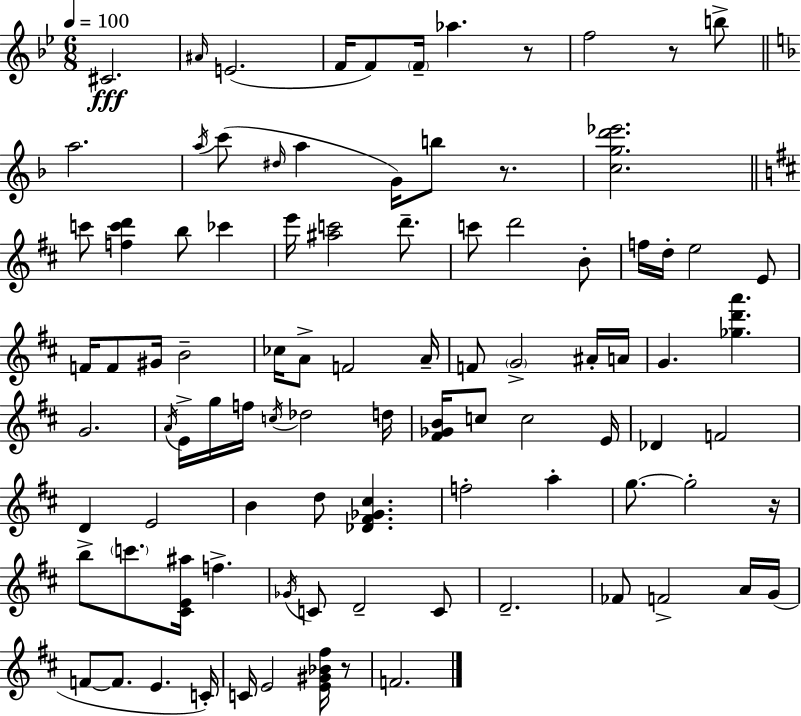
{
  \clef treble
  \numericTimeSignature
  \time 6/8
  \key g \minor
  \tempo 4 = 100
  cis'2.\fff | \grace { ais'16 } e'2.( | f'16 f'8) \parenthesize f'16-- aes''4. r8 | f''2 r8 b''8-> | \break \bar "||" \break \key f \major a''2. | \acciaccatura { a''16 }( c'''8 \grace { dis''16 } a''4 g'16) b''8 r8. | <c'' g'' d''' ees'''>2. | \bar "||" \break \key d \major c'''8 <f'' c''' d'''>4 b''8 ces'''4 | e'''16 <ais'' c'''>2 d'''8.-- | c'''8 d'''2 b'8-. | f''16 d''16-. e''2 e'8 | \break f'16 f'8 gis'16 b'2-- | ces''16 a'8-> f'2 a'16-- | f'8 \parenthesize g'2-> ais'16-. a'16 | g'4. <ges'' d''' a'''>4. | \break g'2. | \acciaccatura { a'16 } e'16-> g''16 f''16 \acciaccatura { c''16 } des''2 d''16 | <fis' ges' b'>16 c''8 c''2 e'16 | des'4 f'2 | \break d'4 e'2 | b'4 d''8 <des' fis' ges' cis''>4. | f''2-. a''4-. | g''8.~ g''2-. r16 | \break b''8-> \parenthesize c'''8. <cis' e' ais''>16 f''4.-> | \acciaccatura { ges'16 } c'8 d'2-- c'8 | d'2.-- | fes'8 f'2-> a'16 g'16( | \break f'8~ f'8. e'4. c'16-.) | c'16 e'2 <e' gis' bes' fis''>16 r8 | f'2. | \bar "|."
}